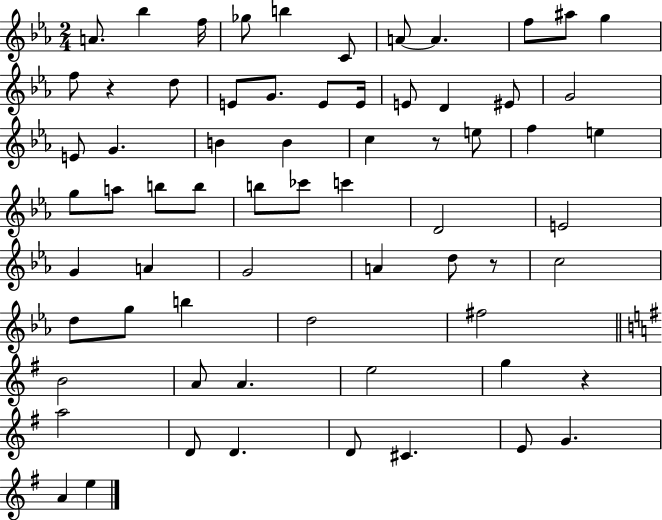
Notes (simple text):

A4/e. Bb5/q F5/s Gb5/e B5/q C4/e A4/e A4/q. F5/e A#5/e G5/q F5/e R/q D5/e E4/e G4/e. E4/e E4/s E4/e D4/q E#4/e G4/h E4/e G4/q. B4/q B4/q C5/q R/e E5/e F5/q E5/q G5/e A5/e B5/e B5/e B5/e Cb6/e C6/q D4/h E4/h G4/q A4/q G4/h A4/q D5/e R/e C5/h D5/e G5/e B5/q D5/h F#5/h B4/h A4/e A4/q. E5/h G5/q R/q A5/h D4/e D4/q. D4/e C#4/q. E4/e G4/q. A4/q E5/q